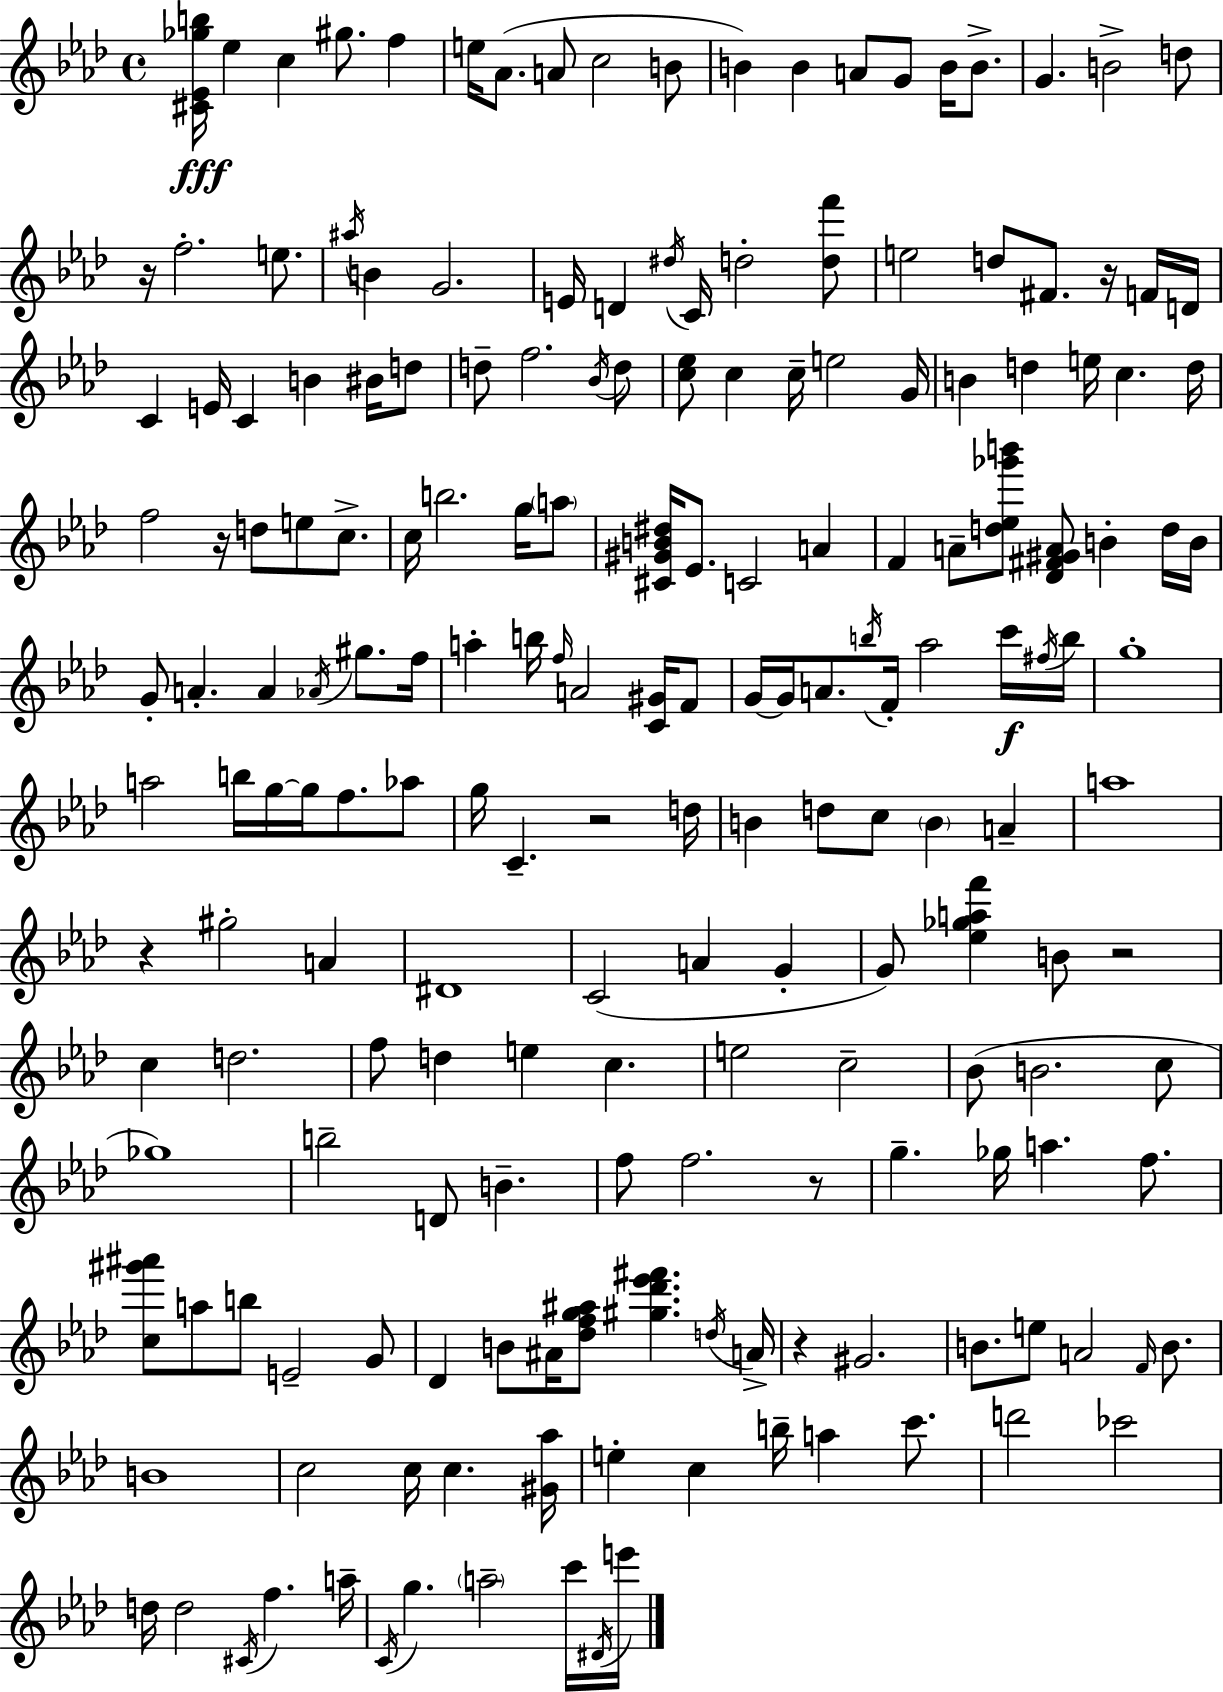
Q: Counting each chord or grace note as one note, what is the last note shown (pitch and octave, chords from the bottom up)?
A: E6